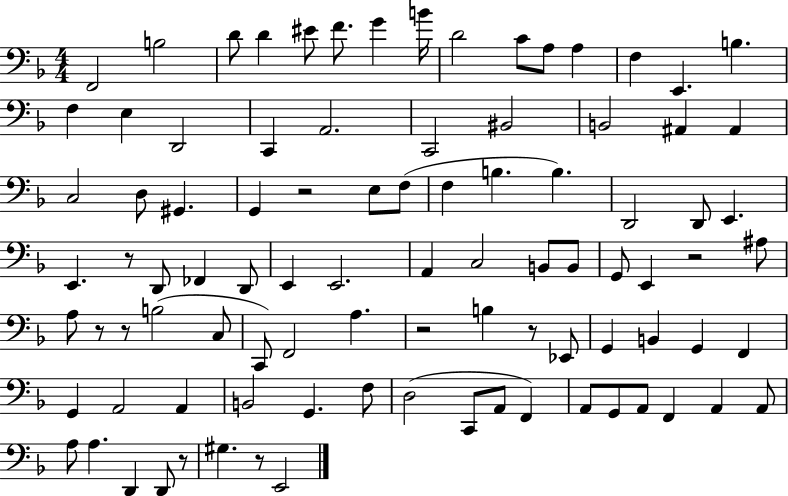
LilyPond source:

{
  \clef bass
  \numericTimeSignature
  \time 4/4
  \key f \major
  f,2 b2 | d'8 d'4 eis'8 f'8. g'4 b'16 | d'2 c'8 a8 a4 | f4 e,4. b4. | \break f4 e4 d,2 | c,4 a,2. | c,2 bis,2 | b,2 ais,4 ais,4 | \break c2 d8 gis,4. | g,4 r2 e8 f8( | f4 b4. b4.) | d,2 d,8 e,4. | \break e,4. r8 d,8 fes,4 d,8 | e,4 e,2. | a,4 c2 b,8 b,8 | g,8 e,4 r2 ais8 | \break a8 r8 r8 b2( c8 | c,8) f,2 a4. | r2 b4 r8 ees,8 | g,4 b,4 g,4 f,4 | \break g,4 a,2 a,4 | b,2 g,4. f8 | d2( c,8 a,8 f,4) | a,8 g,8 a,8 f,4 a,4 a,8 | \break a8 a4. d,4 d,8 r8 | gis4. r8 e,2 | \bar "|."
}